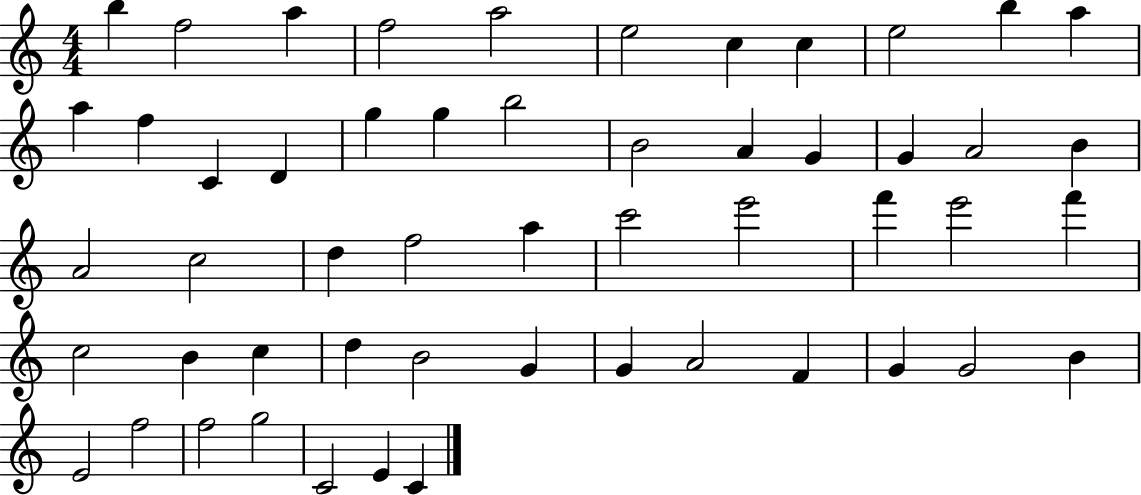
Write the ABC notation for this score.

X:1
T:
M:4/4
L:1/8
K:C
b2 f4 a2 | f4 a4 | e4 c2 c2 | e4 b2 a2 |
a2 f2 C2 D2 | g2 g2 b4 | B4 A2 G2 | G2 A4 B2 |
A4 c4 | d2 f4 a2 | c'4 e'4 | f'2 e'4 f'2 |
c4 B2 c2 | d2 B4 G2 | G2 A4 F2 | G2 G4 B2 |
E4 f4 | f4 g4 | C4 E2 C2 |]